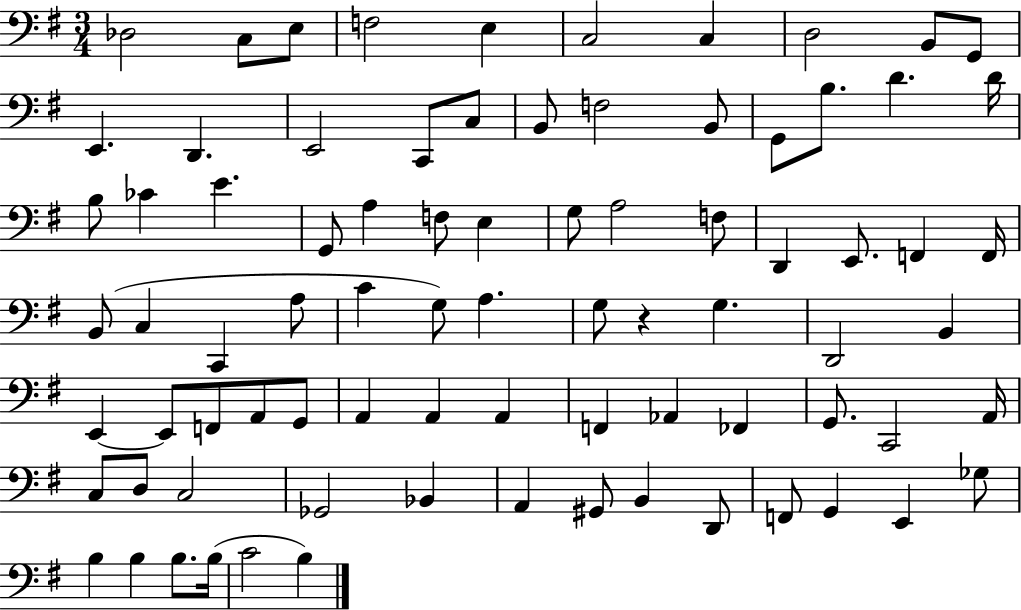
Db3/h C3/e E3/e F3/h E3/q C3/h C3/q D3/h B2/e G2/e E2/q. D2/q. E2/h C2/e C3/e B2/e F3/h B2/e G2/e B3/e. D4/q. D4/s B3/e Cb4/q E4/q. G2/e A3/q F3/e E3/q G3/e A3/h F3/e D2/q E2/e. F2/q F2/s B2/e C3/q C2/q A3/e C4/q G3/e A3/q. G3/e R/q G3/q. D2/h B2/q E2/q E2/e F2/e A2/e G2/e A2/q A2/q A2/q F2/q Ab2/q Fb2/q G2/e. C2/h A2/s C3/e D3/e C3/h Gb2/h Bb2/q A2/q G#2/e B2/q D2/e F2/e G2/q E2/q Gb3/e B3/q B3/q B3/e. B3/s C4/h B3/q